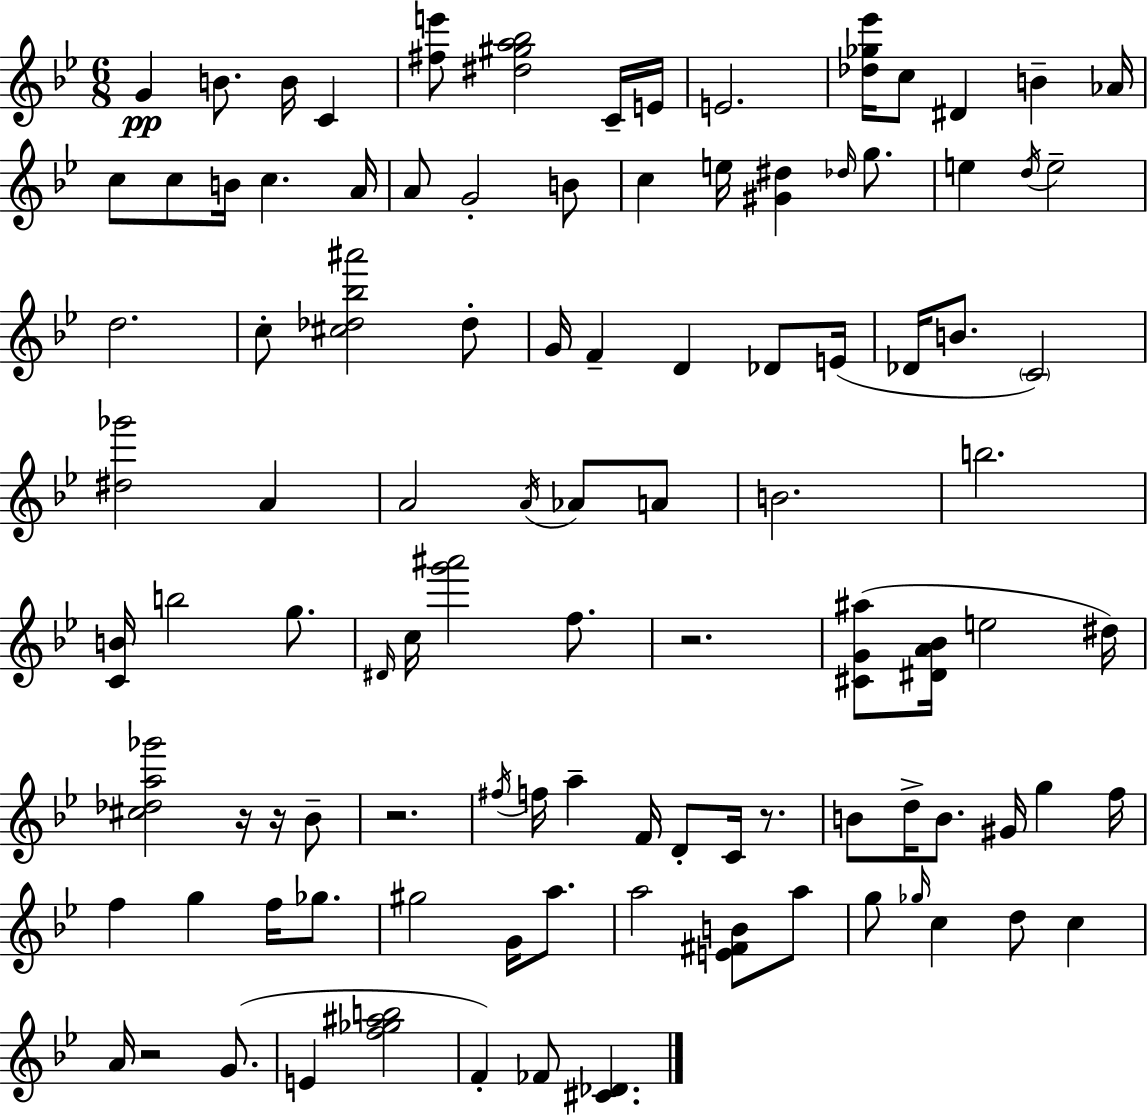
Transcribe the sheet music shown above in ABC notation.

X:1
T:
M:6/8
L:1/8
K:Bb
!pp!G2 =B3/2 =B/2 C2 | [^f=e'] [^d^gab]4 !tenuto!C/2 =E/2 | =E6 | [_d_ge']/2 c ^D2 !tenuto!=B2 _A/2 |
c c =B/2 c3 A/2 | A .G4 =B | c2 =e/2 [^G^d]2 {_d/2} =g3/2 | =e2 {/d/2} !tenuto!=e4 |
d6 | .c [^c_db^a']4 ._d | G/2 !tenuto!F2 D2 _D (=E/2 | _D/2 =B3/2 C4) |
[^d_g']4 A2 | A4 {/A/2} _A =A | =B6 | =b6 |
[C=B]/2 =b4 g3/2 | {^D/2} c/2 [g'^a']4 f3/2 | z6 | ([^CG^a] [^D=AB]/2 =e4 ^d/2) |
[^c_da_g']4 z/2 z/2 !tenuto!B | z6 | {/^f/2} =f/2 !tenuto!a2 =F/2 .D C/2 z3/2 | =B !accent!d/2 =B3/2 ^G/2 =g2 f/2 |
f2 g2 f/2 _g3/2 | ^g4 =G/2 a3/2 | a4 [=E^F=B] a | g {_g/2} c2 d c2 |
A/2 z4 (G3/2 | =E2 [f_g^a=b]4 | .F2) _F [^C_D]3 |]